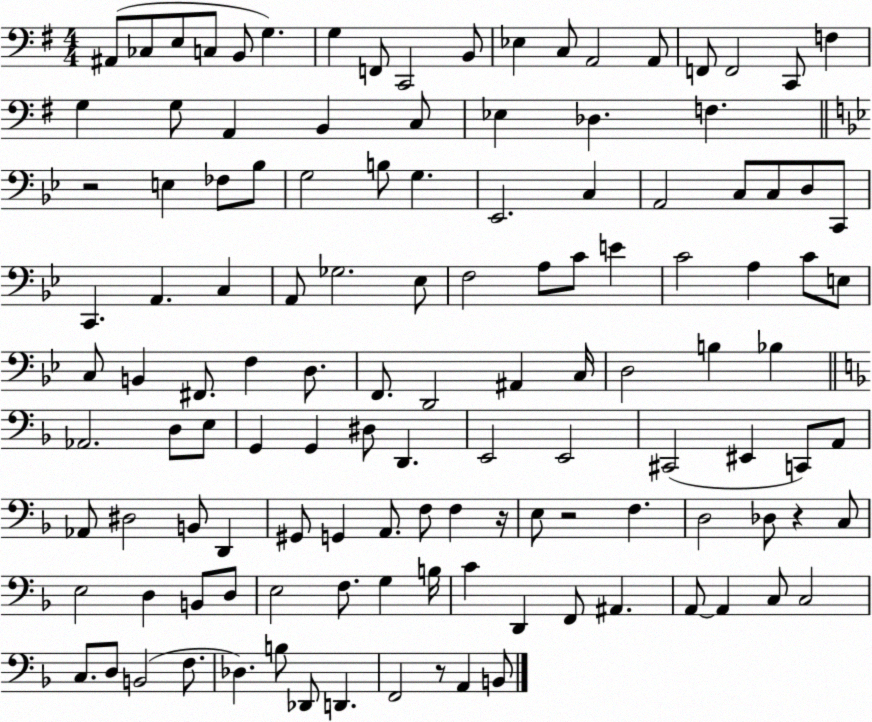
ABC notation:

X:1
T:
M:4/4
L:1/8
K:G clef=bass
(^A,, _C, E, =C, B,, G,3) | G,2 =F,, C,,4 B,, | _E,2 C, A,,4 A,, | =F,, =F,,4 C,, =F,2 |
G,2 G, A,,2 B,,2 C, | _E,2 _D,3 =F,3 ||
K:Bb clef=bass
z4 =E,2 _F, B, | G,4 =B, G,3 | E,,6 C,2 | A,,4 C, C, D, C,, |
C,,3 A,,3 C,2 | A,, _G,6 E, | F,4 A, C =E2 | C4 A,2 C =E, |
C, =B,,2 ^F,,3/2 =F,2 D,3/2 | F,,3/2 D,,4 ^A,,2 C,/2 | D,4 =B,2 _B,2 ||
K:F clef=bass
_A,,6 D, E, | G,,2 G,,2 ^D, =D,,3 | E,,4 E,,4 | (^C,,4 ^E,,2 =C,,) A,, |
_A,, ^D,4 =B,, =D,,2 | ^G,, =G,,2 A,,3/2 F, F,2 z/2 | E, z4 F,3 | D,4 _D, z2 C, |
E,4 D,2 =B,, D, | E,4 F,3/2 G,2 =B,/2 | C2 D,,2 F,, ^A,,3 | A,,- A,,2 C, C,4 |
C,3/2 D, (=B,,4 F,3/2 | _D,3) =B, _D,, =D,,3 | F,,4 z A,,2 =B,, |]